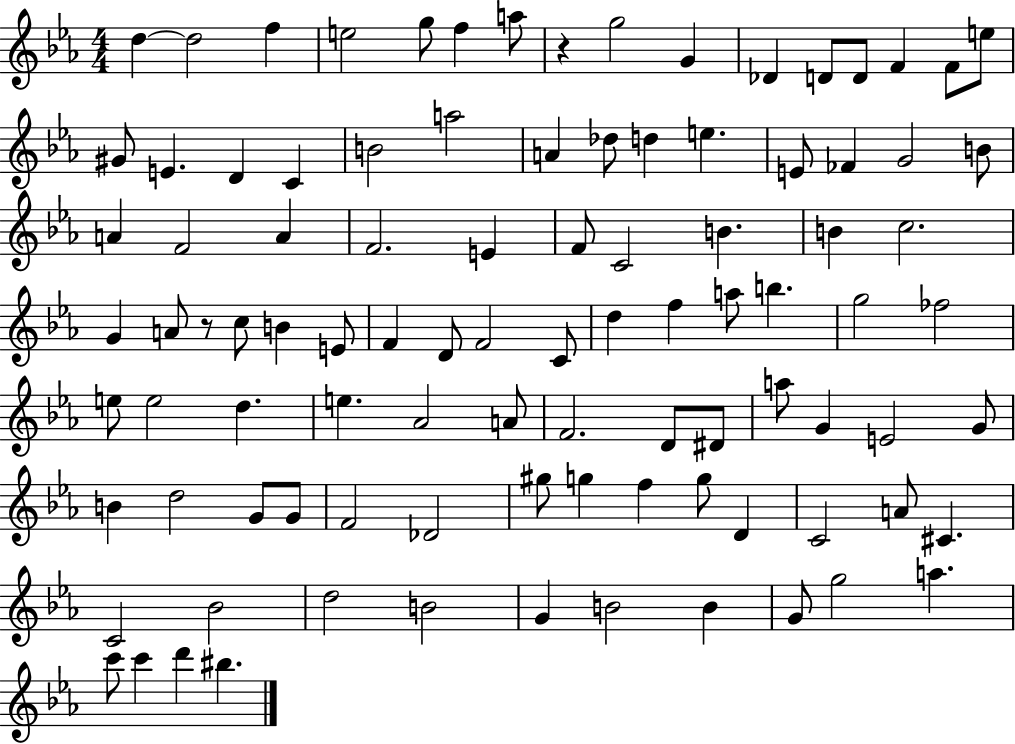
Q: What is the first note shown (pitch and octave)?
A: D5